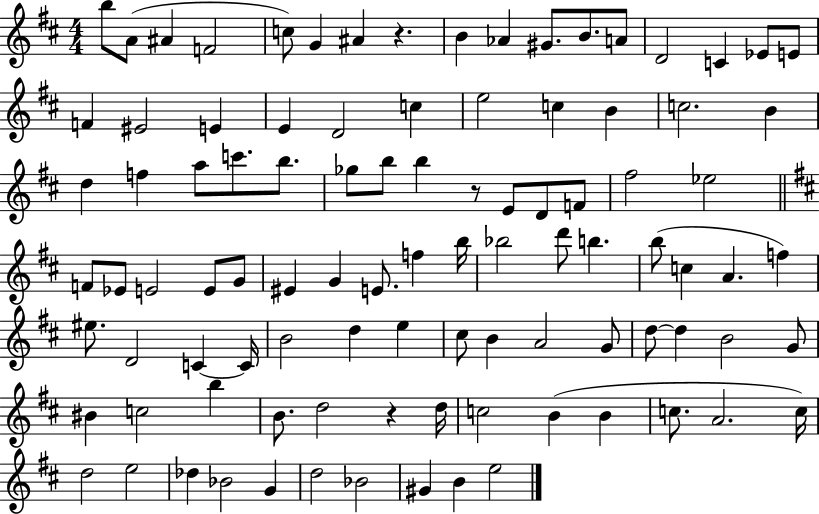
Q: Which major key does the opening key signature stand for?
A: D major